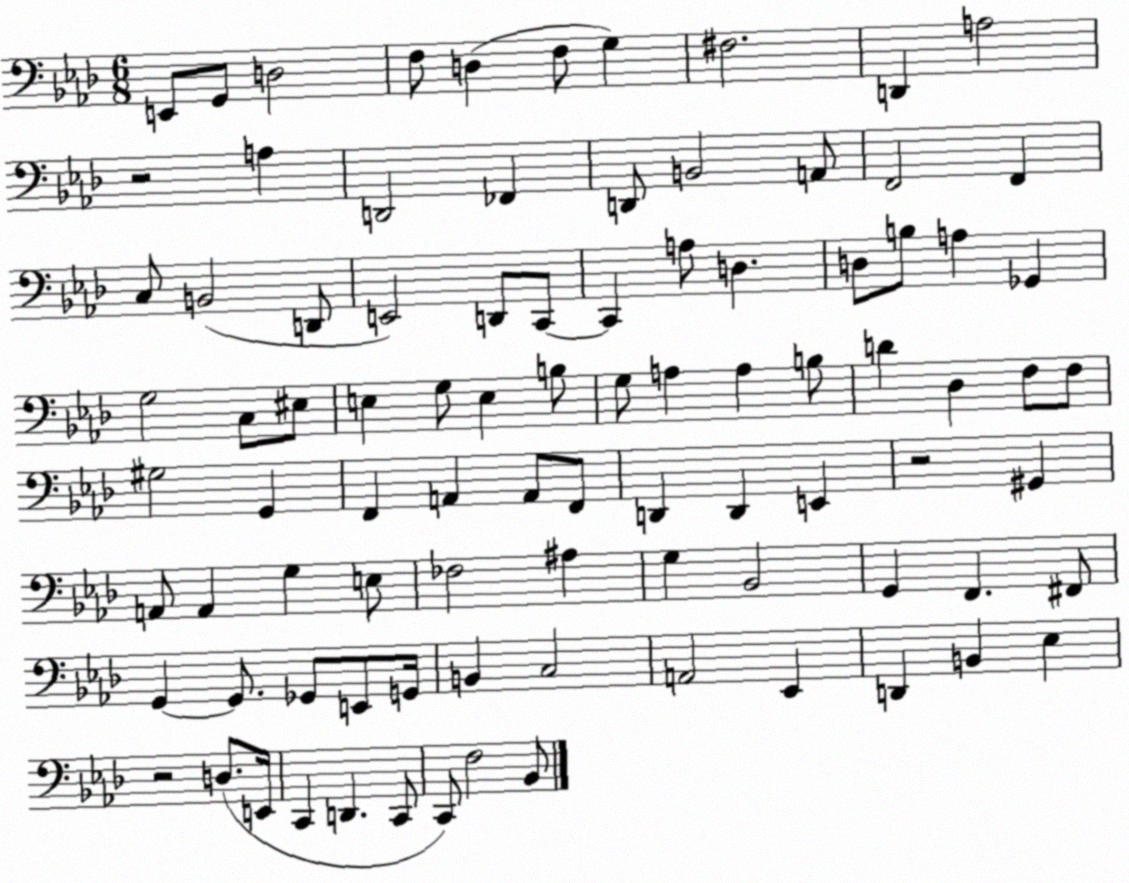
X:1
T:
M:6/8
L:1/8
K:Ab clef=bass
=E,, G,, =D,4 | F, (=D,2 F, G,2) | ^F,6 | =D,,2 =A,4 |
z4 =A,2 | =D,,4 _F,,2 | =D,, =B,,4 =A,, | F,,4 F,,2 |
C, (=B,,4 =D,, | =E,,4) =D,, C,,- | C,,2 =A, =D,3 | =D, =B, =A,2 _G,,2 |
G,4 C, ^E, | =E,2 G, =E,2 =B, | G, =A,2 =A,2 =B, | =D2 _D,2 F, F, |
^G,4 =G,,2 | F,,2 =A,,2 =A,, F,, | =D,,2 =D,,2 =E,,2 | z4 ^G,,2 |
=A,, =A,,2 G,2 =E, | _F,4 ^A,2 | G,2 B,,4 | G,,2 F,,3 ^F,, |
G,,2- G,,3/2 _G,, =E,, =G,,/2 | =B,,2 C,4 | =A,,4 E,,2 | =D,,2 =B,,2 E,2 |
z4 (=D,3/2 =E,,/2 | C,,2 =D,,3 C,, | C,,) F,4 B,, |]